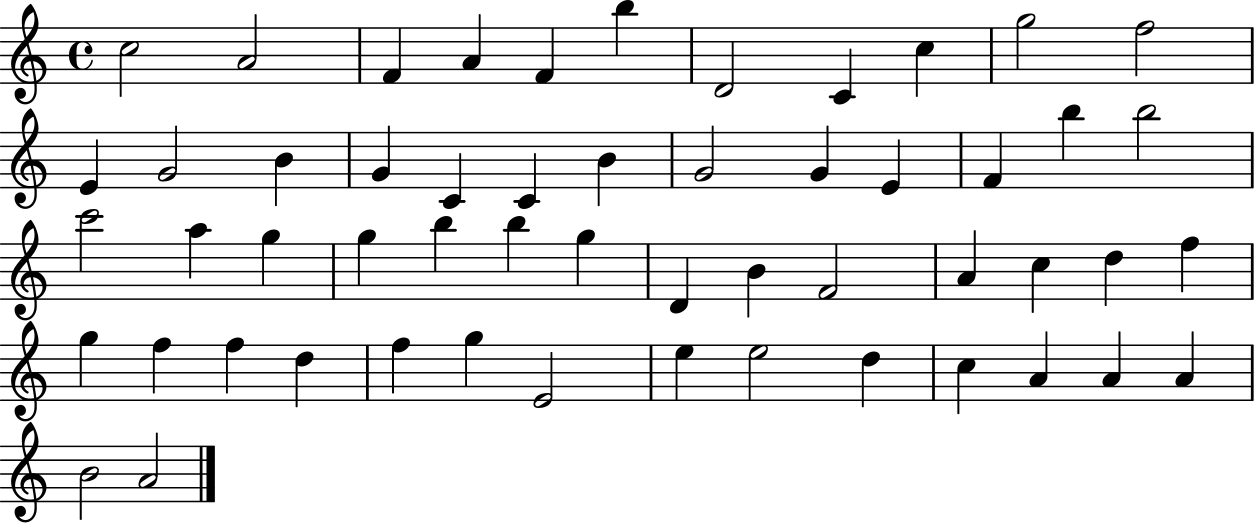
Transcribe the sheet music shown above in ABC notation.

X:1
T:
M:C
L:1/8
K:C
c4 A4 | F2 A2 F2 b2 | D4 C2 c2 | g4 f4 |
E2 G4 B2 | G2 C2 C2 B2 | G4 G2 E2 | F2 b2 b4 |
c'4 a2 g2 | g2 b2 b2 g2 | D2 B2 F4 | A2 c2 d2 f2 |
g2 f2 f2 d2 | f2 g2 E4 | e2 e4 d2 | c2 A2 A2 A2 |
B4 A4 |]